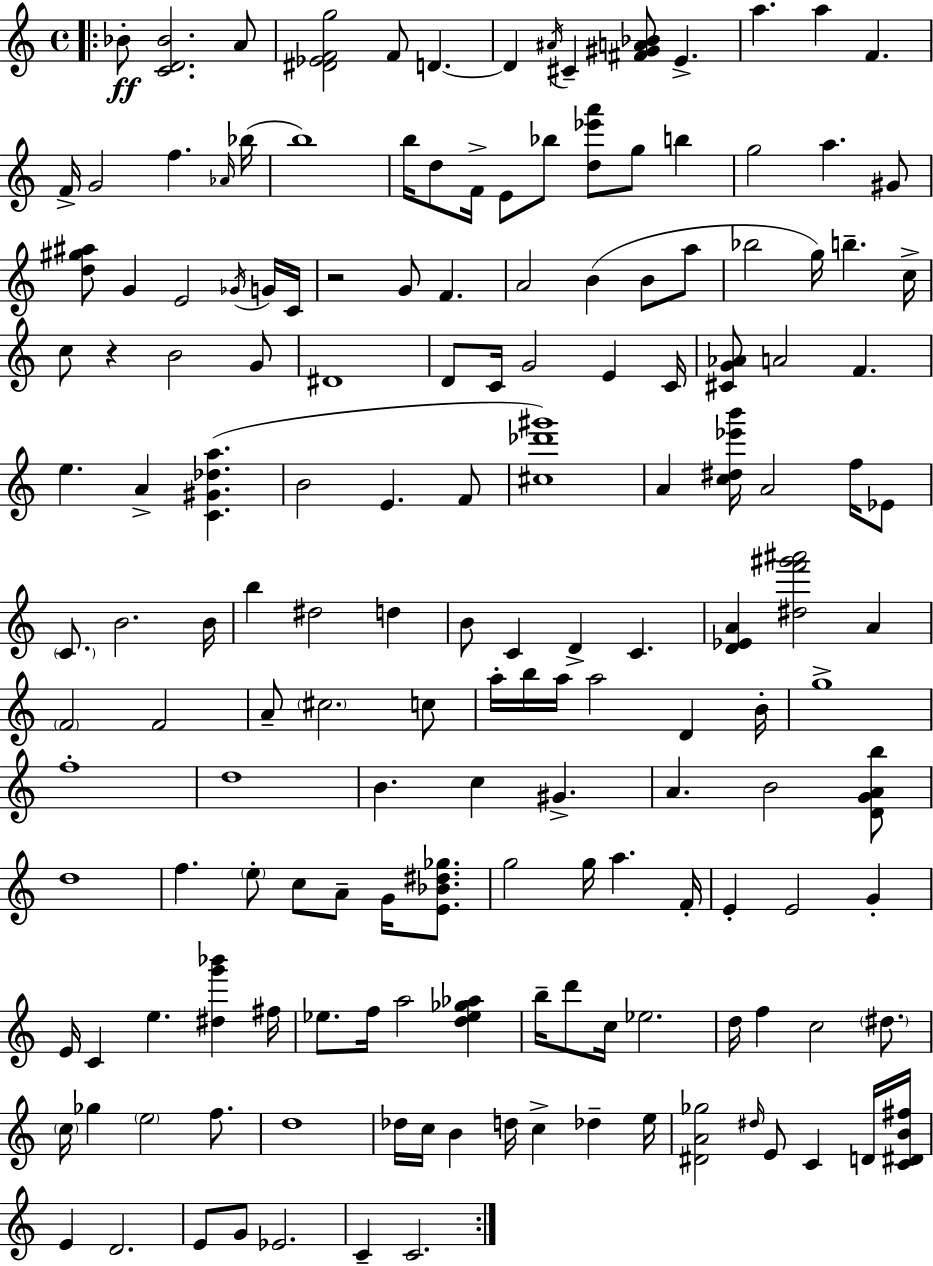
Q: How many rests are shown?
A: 2